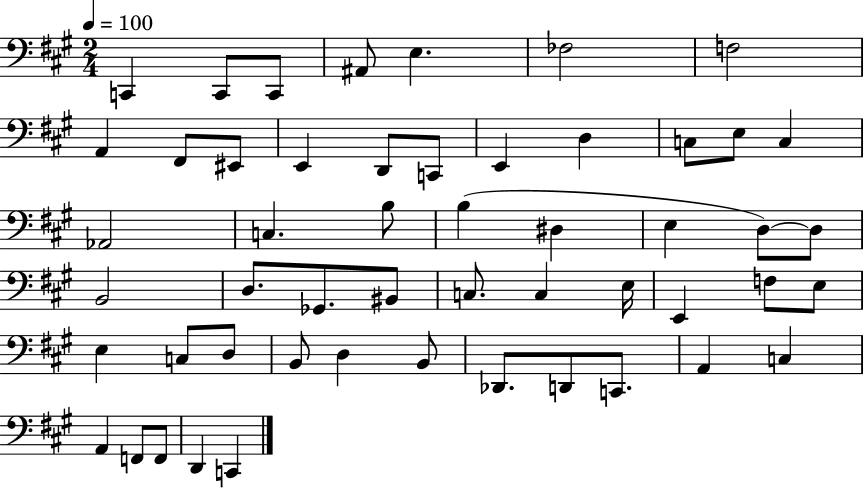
{
  \clef bass
  \numericTimeSignature
  \time 2/4
  \key a \major
  \tempo 4 = 100
  c,4 c,8 c,8 | ais,8 e4. | fes2 | f2 | \break a,4 fis,8 eis,8 | e,4 d,8 c,8 | e,4 d4 | c8 e8 c4 | \break aes,2 | c4. b8 | b4( dis4 | e4 d8~) d8 | \break b,2 | d8. ges,8. bis,8 | c8. c4 e16 | e,4 f8 e8 | \break e4 c8 d8 | b,8 d4 b,8 | des,8. d,8 c,8. | a,4 c4 | \break a,4 f,8 f,8 | d,4 c,4 | \bar "|."
}